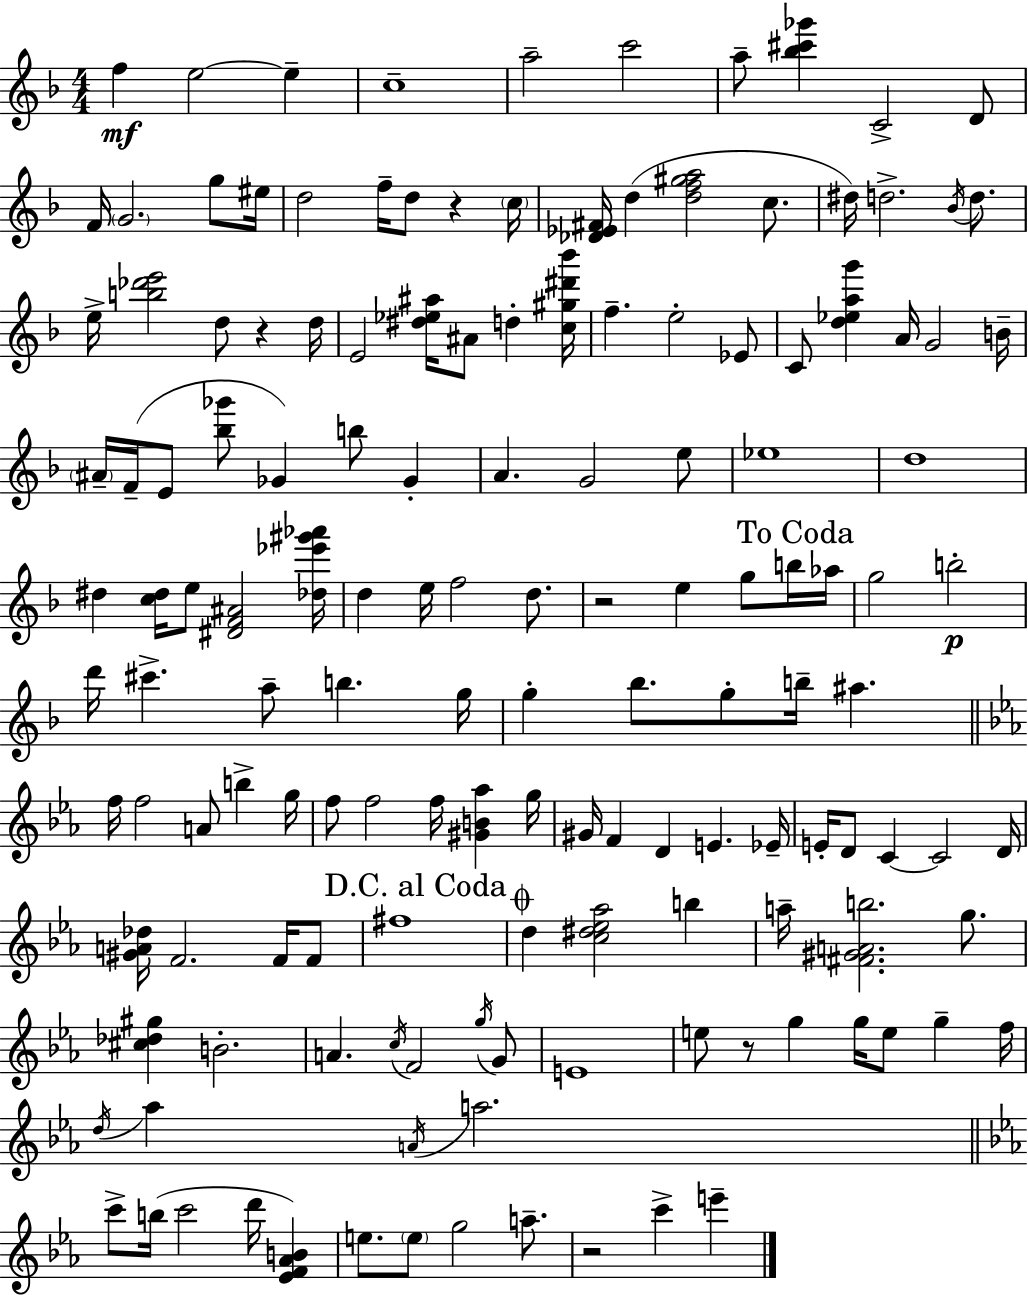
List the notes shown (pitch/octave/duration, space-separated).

F5/q E5/h E5/q C5/w A5/h C6/h A5/e [Bb5,C#6,Gb6]/q C4/h D4/e F4/s G4/h. G5/e E#5/s D5/h F5/s D5/e R/q C5/s [Db4,Eb4,F#4]/s D5/q [D5,F5,G#5,A5]/h C5/e. D#5/s D5/h. {Bb4/s} D5/e. E5/s [B5,Db6,E6]/h D5/e R/q D5/s E4/h [D#5,Eb5,A#5]/s A#4/e D5/q [C5,G#5,D#6,Bb6]/s F5/q. E5/h Eb4/e C4/e [D5,Eb5,A5,G6]/q A4/s G4/h B4/s A#4/s F4/s E4/e [Bb5,Gb6]/e Gb4/q B5/e Gb4/q A4/q. G4/h E5/e Eb5/w D5/w D#5/q [C5,D#5]/s E5/e [D#4,F4,A#4]/h [Db5,Eb6,G#6,Ab6]/s D5/q E5/s F5/h D5/e. R/h E5/q G5/e B5/s Ab5/s G5/h B5/h D6/s C#6/q. A5/e B5/q. G5/s G5/q Bb5/e. G5/e B5/s A#5/q. F5/s F5/h A4/e B5/q G5/s F5/e F5/h F5/s [G#4,B4,Ab5]/q G5/s G#4/s F4/q D4/q E4/q. Eb4/s E4/s D4/e C4/q C4/h D4/s [G#4,A4,Db5]/s F4/h. F4/s F4/e F#5/w D5/q [C5,D#5,Eb5,Ab5]/h B5/q A5/s [F#4,G#4,A4,B5]/h. G5/e. [C#5,Db5,G#5]/q B4/h. A4/q. {C5/s} F4/h {G5/s} G4/e E4/w E5/e R/e G5/q G5/s E5/e G5/q F5/s {D5/s} Ab5/q {A4/s} A5/h. C6/e B5/s C6/h D6/s [Eb4,F4,Ab4,B4]/q E5/e. E5/e G5/h A5/e. R/h C6/q E6/q